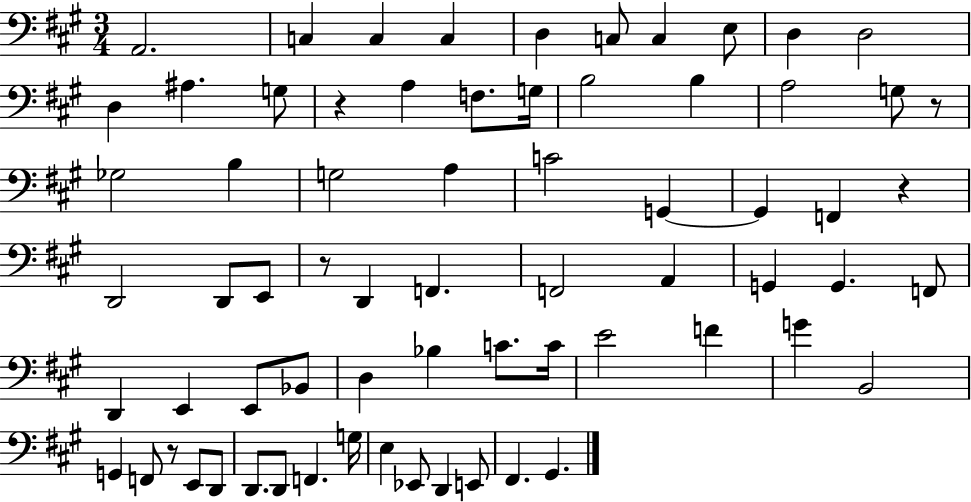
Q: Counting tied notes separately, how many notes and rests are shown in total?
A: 69